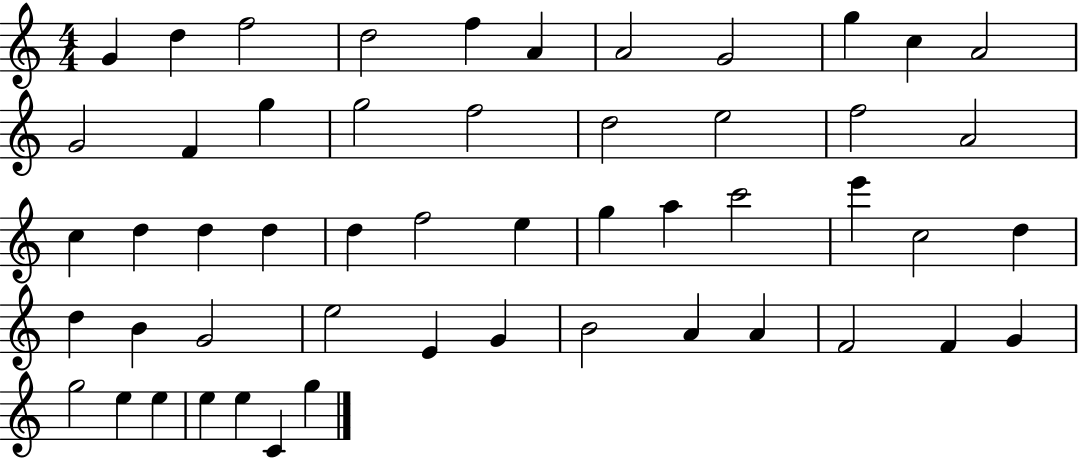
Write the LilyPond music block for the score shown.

{
  \clef treble
  \numericTimeSignature
  \time 4/4
  \key c \major
  g'4 d''4 f''2 | d''2 f''4 a'4 | a'2 g'2 | g''4 c''4 a'2 | \break g'2 f'4 g''4 | g''2 f''2 | d''2 e''2 | f''2 a'2 | \break c''4 d''4 d''4 d''4 | d''4 f''2 e''4 | g''4 a''4 c'''2 | e'''4 c''2 d''4 | \break d''4 b'4 g'2 | e''2 e'4 g'4 | b'2 a'4 a'4 | f'2 f'4 g'4 | \break g''2 e''4 e''4 | e''4 e''4 c'4 g''4 | \bar "|."
}